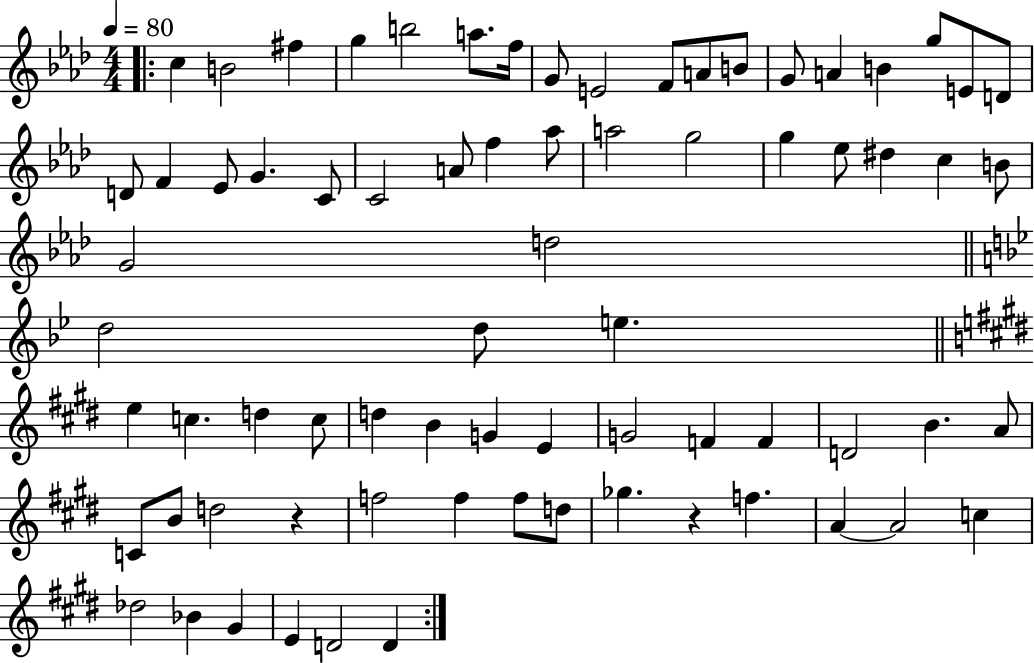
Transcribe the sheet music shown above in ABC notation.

X:1
T:
M:4/4
L:1/8
Q:1/4=80
K:Ab
|: c2 =B4 ^f2 | g2 =b4 =a3/2 f/2 | G =E4 F =A =B | G =A2 =B2 g =E =D |
=D F2 E G3 C | C4 =A f2 _a | =a4 g4 | g2 e ^d2 c2 =B |
G4 =d4 ||
K:Gm
d4 d =e3 ||
K:E
e2 =c3 =d2 =c | =d2 B2 =G2 E2 | =G4 =F2 =F2 | =D4 B3 A |
=C B =d4 z2 | =f4 =f2 =f =d | _g3 z2 =f3 | A2- A4 =c2 |
_d4 _B2 G2 | E2 =D4 =D2 :|